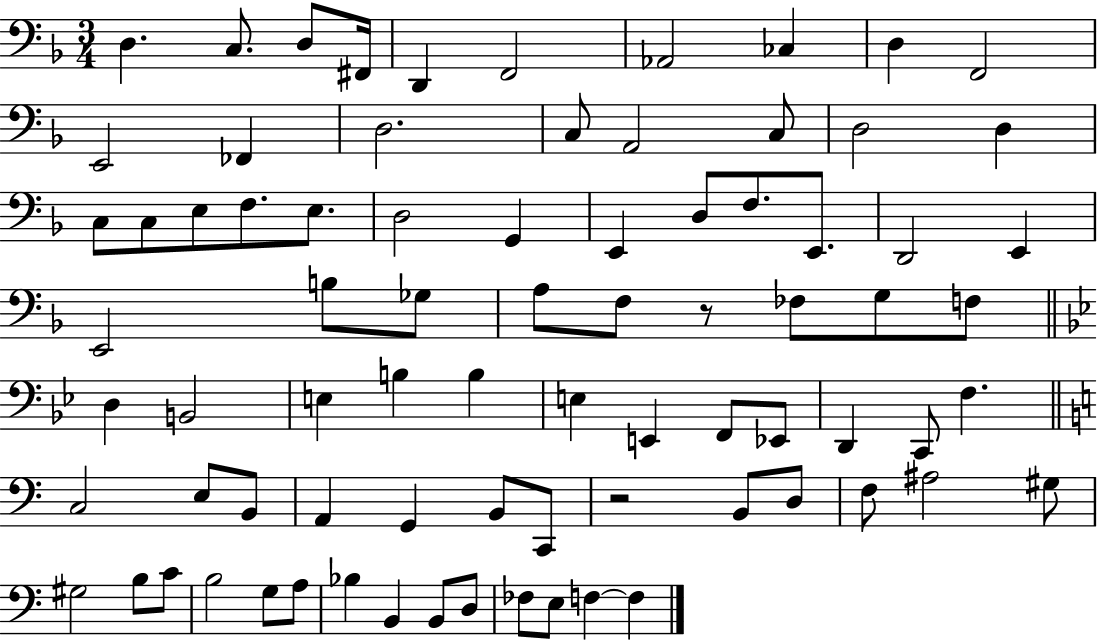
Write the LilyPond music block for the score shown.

{
  \clef bass
  \numericTimeSignature
  \time 3/4
  \key f \major
  d4. c8. d8 fis,16 | d,4 f,2 | aes,2 ces4 | d4 f,2 | \break e,2 fes,4 | d2. | c8 a,2 c8 | d2 d4 | \break c8 c8 e8 f8. e8. | d2 g,4 | e,4 d8 f8. e,8. | d,2 e,4 | \break e,2 b8 ges8 | a8 f8 r8 fes8 g8 f8 | \bar "||" \break \key g \minor d4 b,2 | e4 b4 b4 | e4 e,4 f,8 ees,8 | d,4 c,8 f4. | \break \bar "||" \break \key c \major c2 e8 b,8 | a,4 g,4 b,8 c,8 | r2 b,8 d8 | f8 ais2 gis8 | \break gis2 b8 c'8 | b2 g8 a8 | bes4 b,4 b,8 d8 | fes8 e8 f4~ f4 | \break \bar "|."
}